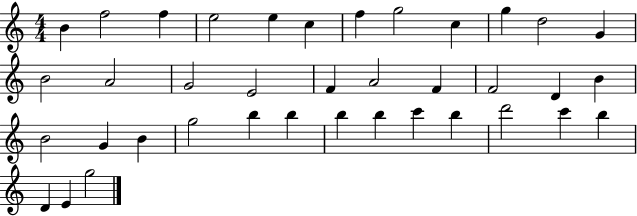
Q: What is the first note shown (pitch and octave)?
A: B4